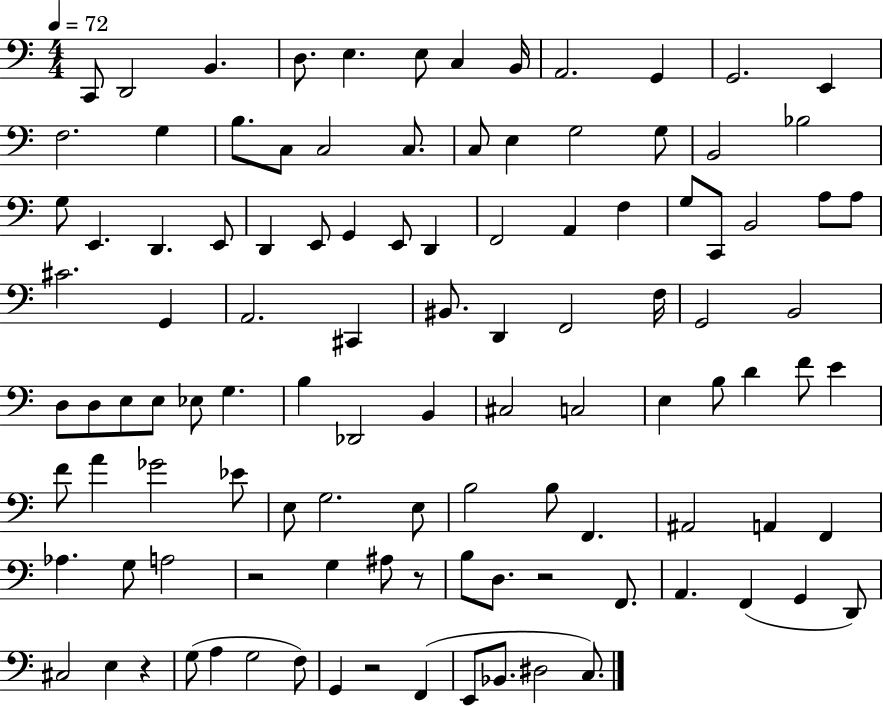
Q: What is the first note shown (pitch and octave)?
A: C2